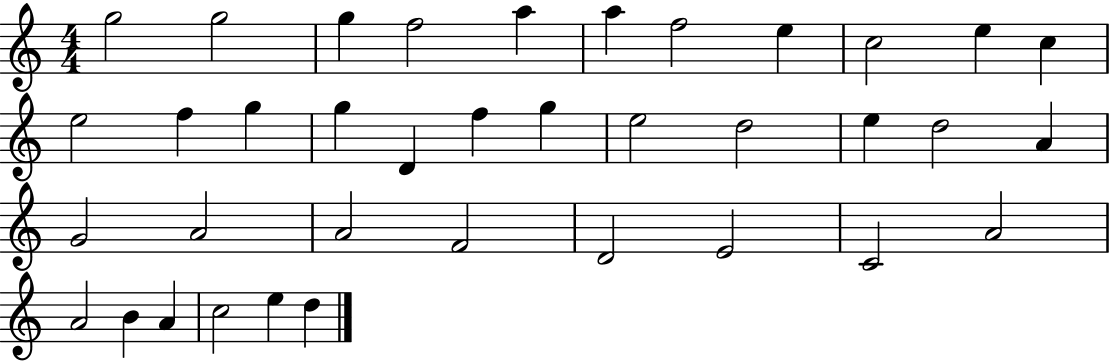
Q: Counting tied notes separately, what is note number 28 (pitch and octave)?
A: D4